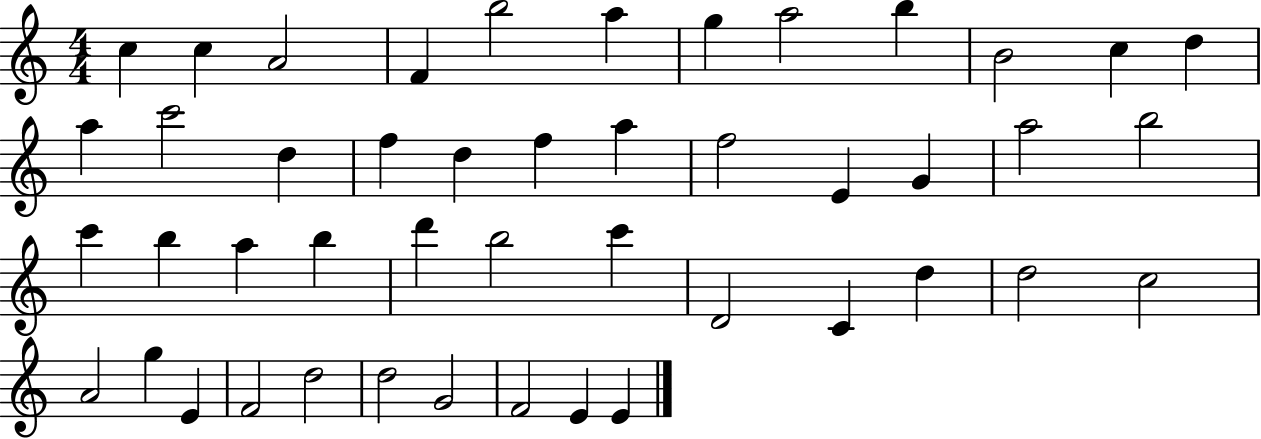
X:1
T:
M:4/4
L:1/8
K:C
c2 c2 A4 | F2 b4 a2 | g2 a4 b2 | B4 c2 d2 |
a2 c'4 d2 | f2 d2 f2 a2 | f4 E2 G2 | a4 b4 |
c'2 b2 a2 b2 | d'2 b4 c'2 | D4 C2 d2 | d4 c4 |
A4 g2 E2 | F4 d4 | d4 G4 | F4 E2 E2 |]